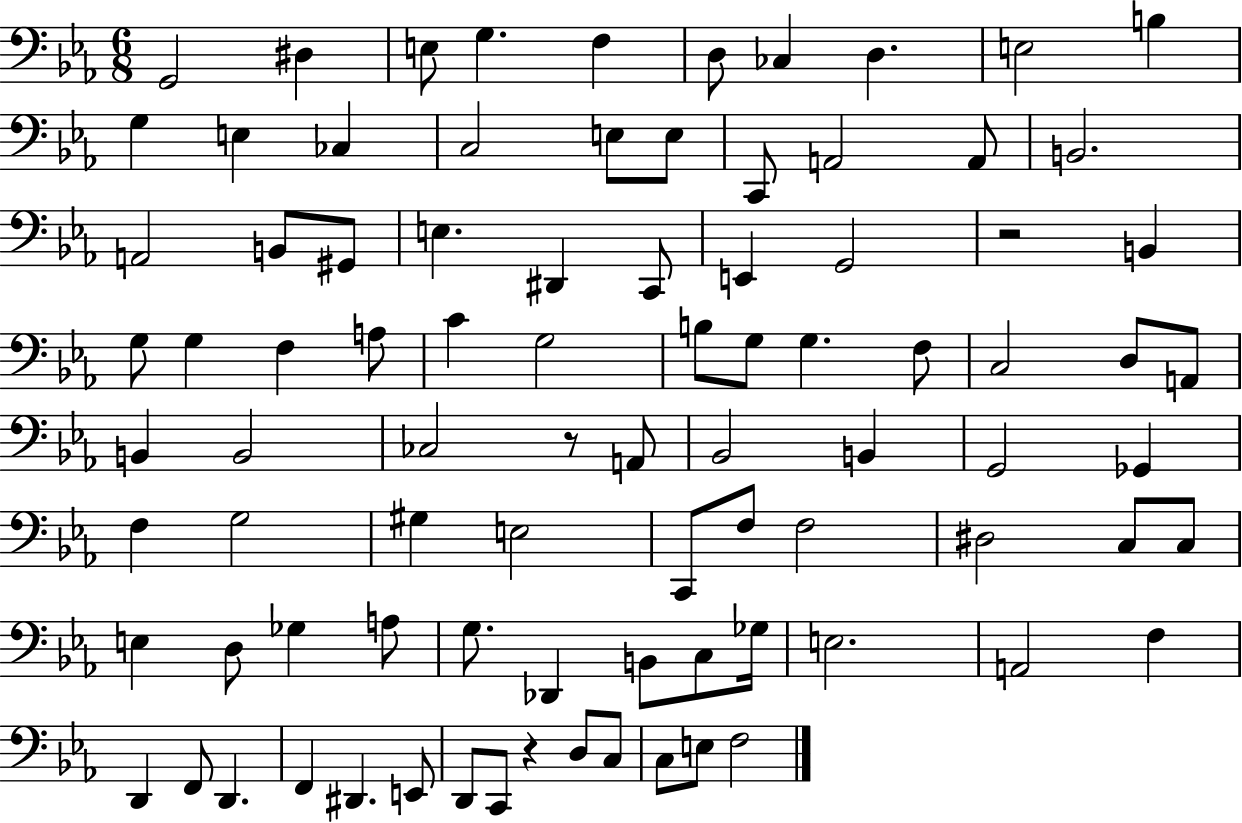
{
  \clef bass
  \numericTimeSignature
  \time 6/8
  \key ees \major
  g,2 dis4 | e8 g4. f4 | d8 ces4 d4. | e2 b4 | \break g4 e4 ces4 | c2 e8 e8 | c,8 a,2 a,8 | b,2. | \break a,2 b,8 gis,8 | e4. dis,4 c,8 | e,4 g,2 | r2 b,4 | \break g8 g4 f4 a8 | c'4 g2 | b8 g8 g4. f8 | c2 d8 a,8 | \break b,4 b,2 | ces2 r8 a,8 | bes,2 b,4 | g,2 ges,4 | \break f4 g2 | gis4 e2 | c,8 f8 f2 | dis2 c8 c8 | \break e4 d8 ges4 a8 | g8. des,4 b,8 c8 ges16 | e2. | a,2 f4 | \break d,4 f,8 d,4. | f,4 dis,4. e,8 | d,8 c,8 r4 d8 c8 | c8 e8 f2 | \break \bar "|."
}